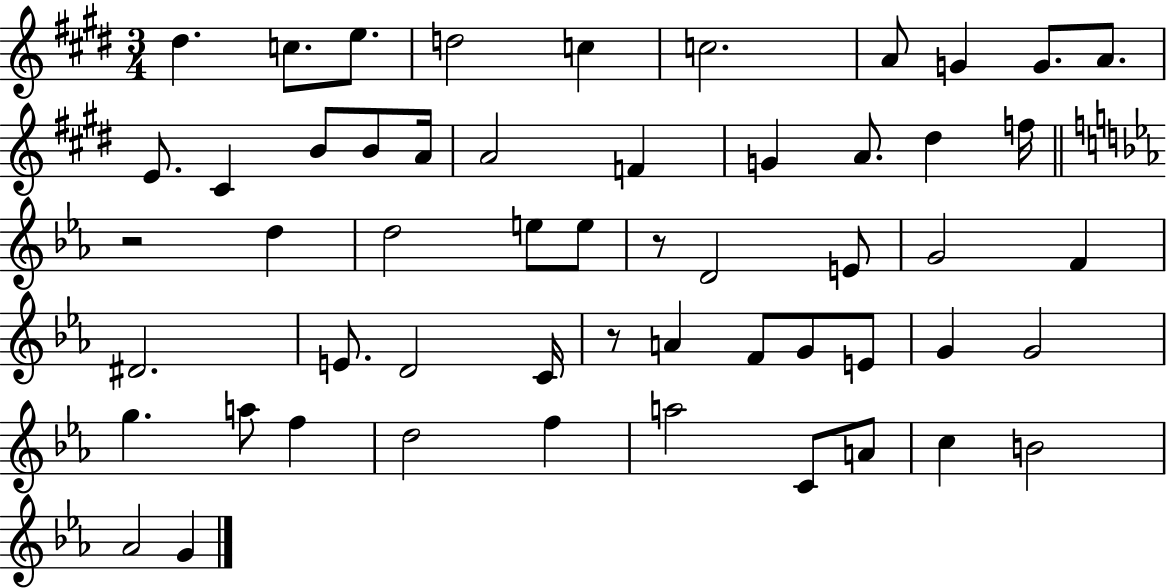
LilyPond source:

{
  \clef treble
  \numericTimeSignature
  \time 3/4
  \key e \major
  dis''4. c''8. e''8. | d''2 c''4 | c''2. | a'8 g'4 g'8. a'8. | \break e'8. cis'4 b'8 b'8 a'16 | a'2 f'4 | g'4 a'8. dis''4 f''16 | \bar "||" \break \key c \minor r2 d''4 | d''2 e''8 e''8 | r8 d'2 e'8 | g'2 f'4 | \break dis'2. | e'8. d'2 c'16 | r8 a'4 f'8 g'8 e'8 | g'4 g'2 | \break g''4. a''8 f''4 | d''2 f''4 | a''2 c'8 a'8 | c''4 b'2 | \break aes'2 g'4 | \bar "|."
}